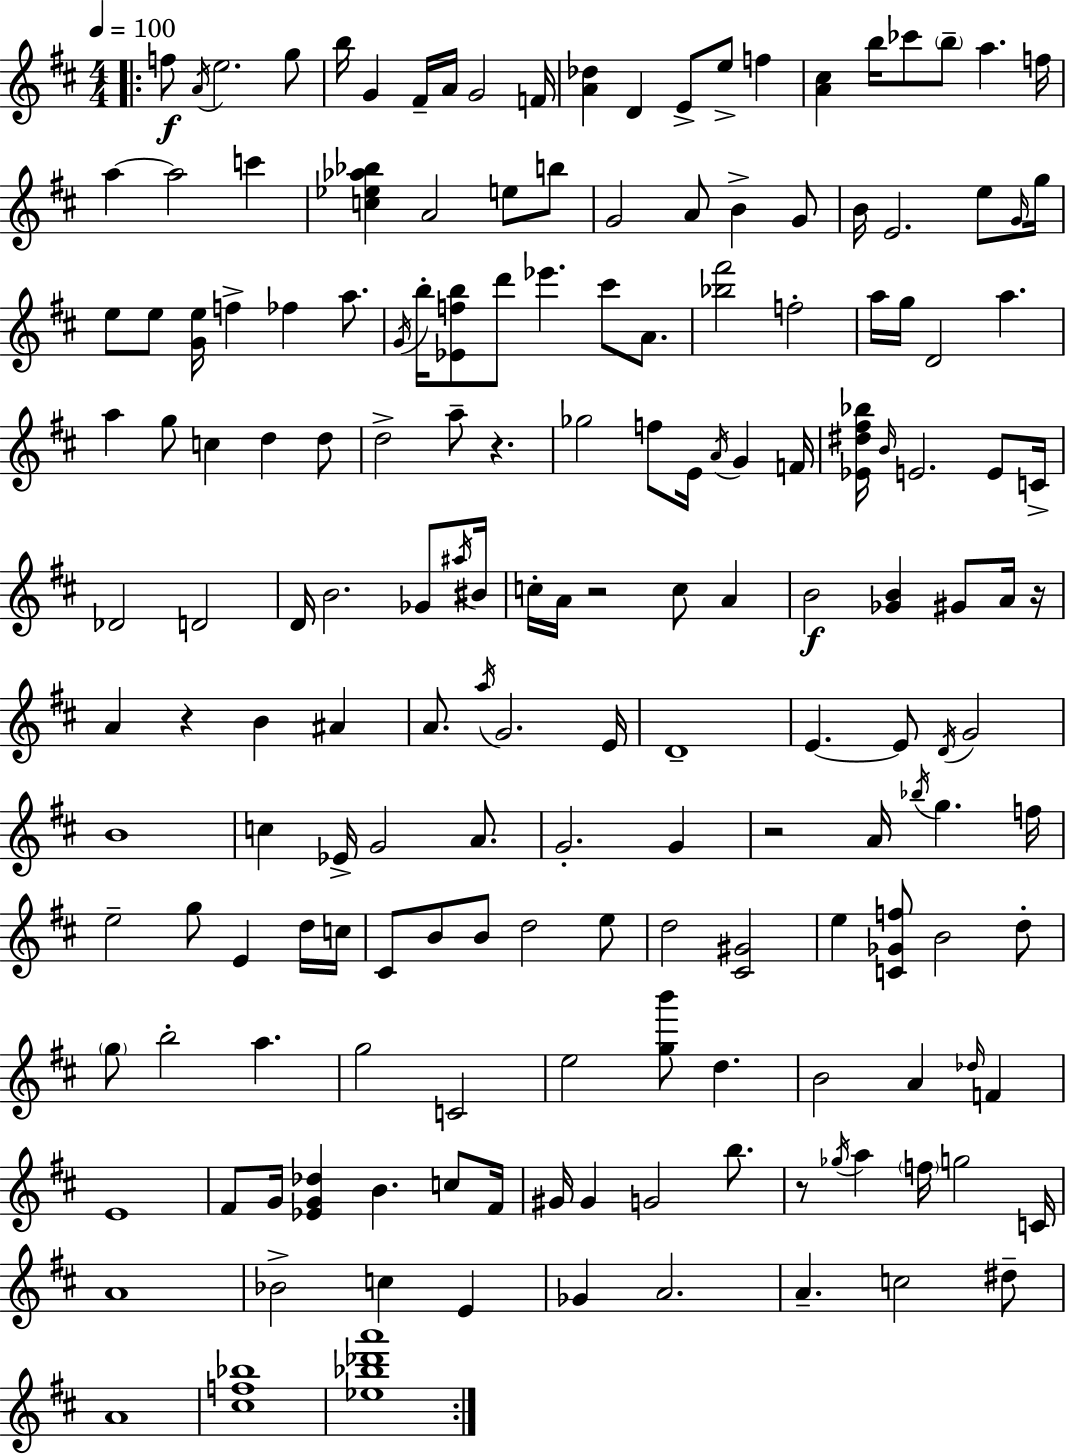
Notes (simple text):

F5/e {A4/s} E5/h. G5/e B5/s G4/q F#4/s A4/s G4/h F4/s [A4,Db5]/q D4/q E4/e E5/e F5/q [A4,C#5]/q B5/s Cb6/e B5/e A5/q. F5/s A5/q A5/h C6/q [C5,Eb5,Ab5,Bb5]/q A4/h E5/e B5/e G4/h A4/e B4/q G4/e B4/s E4/h. E5/e {G4/s} G5/s E5/e E5/e [G4,E5]/s F5/q Fb5/q A5/e. {G4/s} B5/s [Eb4,F5,B5]/e D6/e Eb6/q. C#6/e A4/e. [Bb5,F#6]/h F5/h A5/s G5/s D4/h A5/q. A5/q G5/e C5/q D5/q D5/e D5/h A5/e R/q. Gb5/h F5/e E4/s {A4/s} G4/q F4/s [Eb4,D#5,F#5,Bb5]/s {B4/s} E4/h. E4/e C4/s Db4/h D4/h D4/s B4/h. Gb4/e {A#5/s} B#4/s C5/s A4/s R/h C5/e A4/q B4/h [Gb4,B4]/q G#4/e A4/s R/s A4/q R/q B4/q A#4/q A4/e. {A5/s} G4/h. E4/s D4/w E4/q. E4/e {D4/s} G4/h B4/w C5/q Eb4/s G4/h A4/e. G4/h. G4/q R/h A4/s {Bb5/s} G5/q. F5/s E5/h G5/e E4/q D5/s C5/s C#4/e B4/e B4/e D5/h E5/e D5/h [C#4,G#4]/h E5/q [C4,Gb4,F5]/e B4/h D5/e G5/e B5/h A5/q. G5/h C4/h E5/h [G5,B6]/e D5/q. B4/h A4/q {Db5/s} F4/q E4/w F#4/e G4/s [Eb4,G4,Db5]/q B4/q. C5/e F#4/s G#4/s G#4/q G4/h B5/e. R/e {Gb5/s} A5/q F5/s G5/h C4/s A4/w Bb4/h C5/q E4/q Gb4/q A4/h. A4/q. C5/h D#5/e A4/w [C#5,F5,Bb5]/w [Eb5,Bb5,Db6,A6]/w